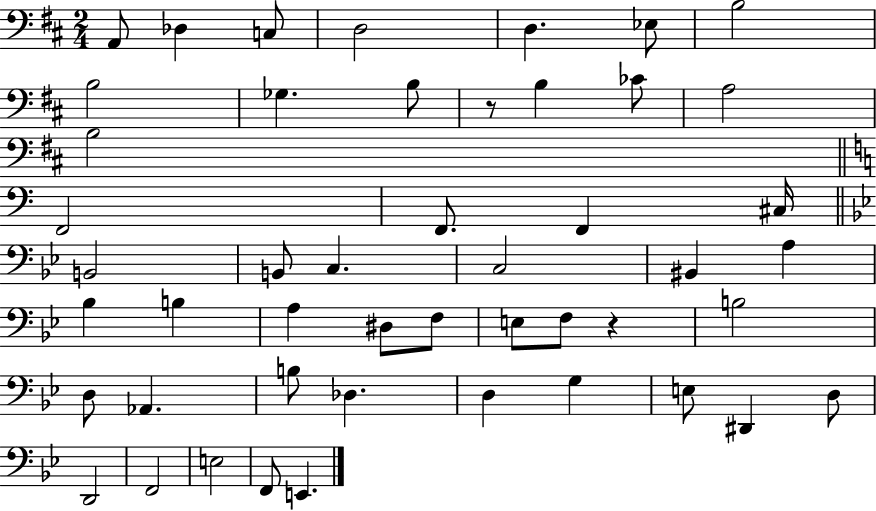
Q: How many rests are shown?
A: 2